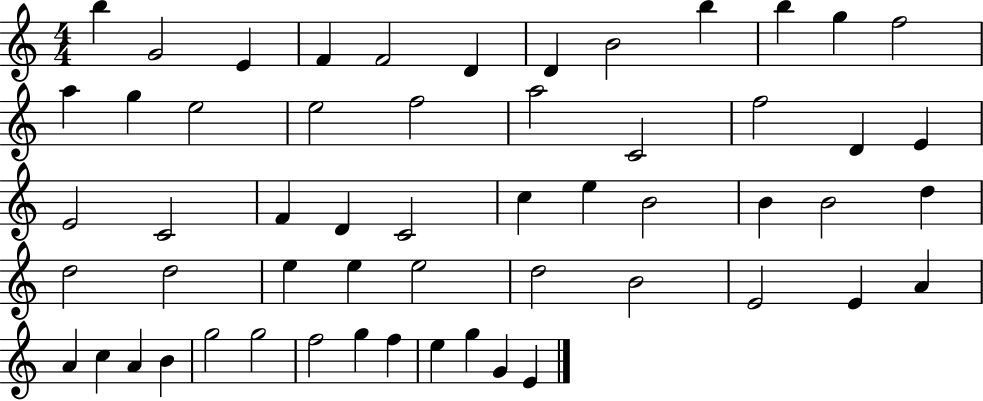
B5/q G4/h E4/q F4/q F4/h D4/q D4/q B4/h B5/q B5/q G5/q F5/h A5/q G5/q E5/h E5/h F5/h A5/h C4/h F5/h D4/q E4/q E4/h C4/h F4/q D4/q C4/h C5/q E5/q B4/h B4/q B4/h D5/q D5/h D5/h E5/q E5/q E5/h D5/h B4/h E4/h E4/q A4/q A4/q C5/q A4/q B4/q G5/h G5/h F5/h G5/q F5/q E5/q G5/q G4/q E4/q